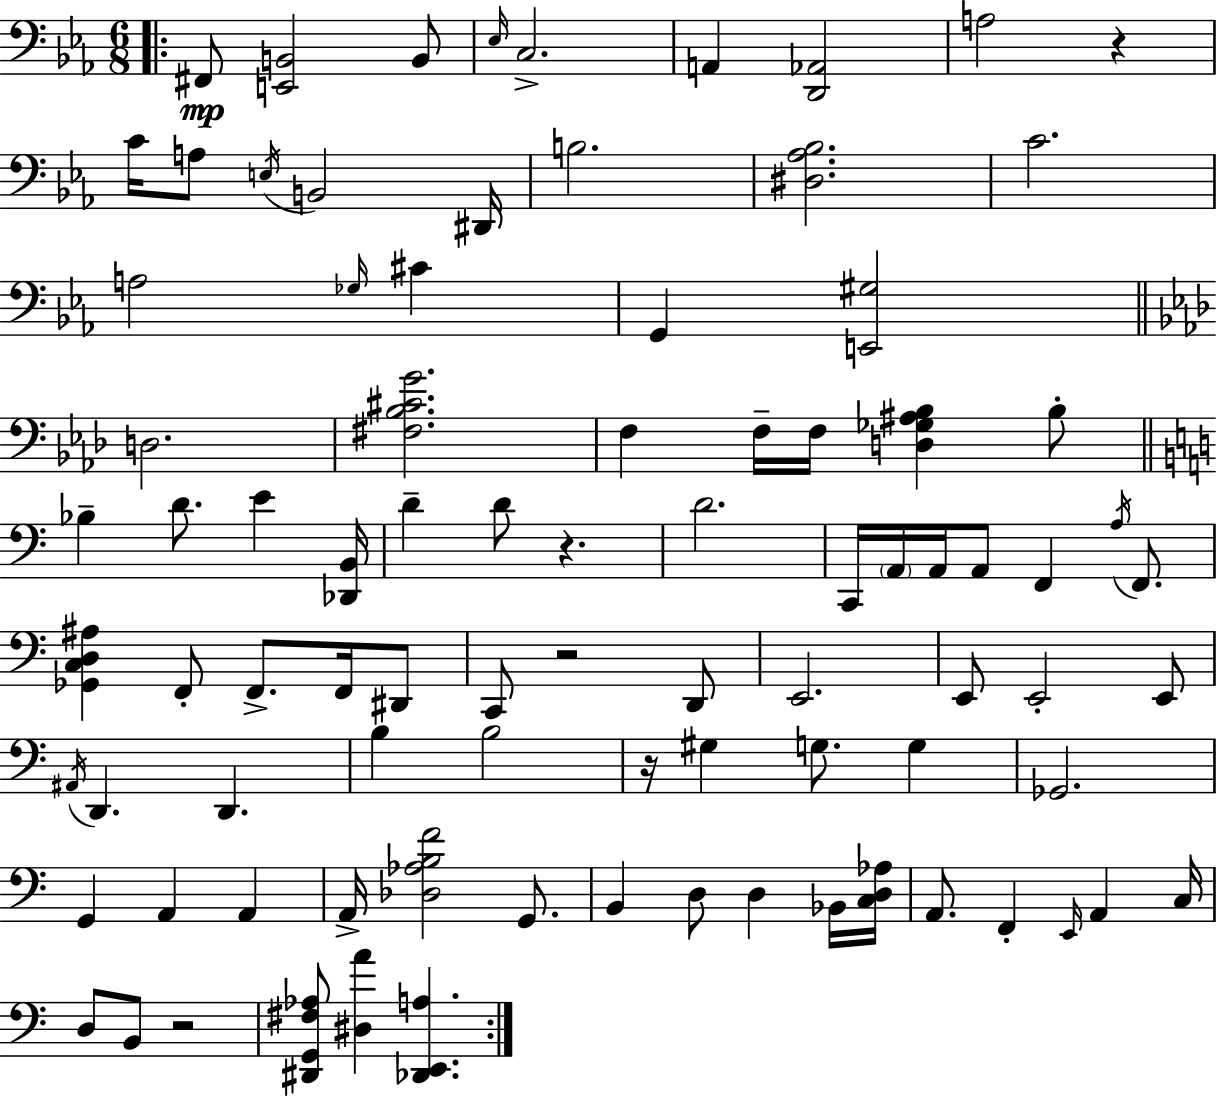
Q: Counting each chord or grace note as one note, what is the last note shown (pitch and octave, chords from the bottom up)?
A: [Db2,E2,A3]